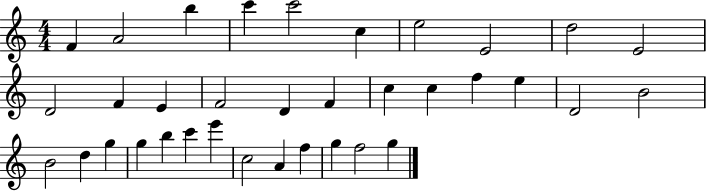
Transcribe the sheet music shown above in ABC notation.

X:1
T:
M:4/4
L:1/8
K:C
F2 A4 b2 | c'2 c'4 c2 | e4 E4 | d4 E4 |
D4 F2 E2 | F4 D2 F2 | c2 c2 f2 e2 | D4 B4 |
B4 d2 g2 | g2 b2 c'2 e'2 | c4 A2 f2 | g2 f4 g2 |]